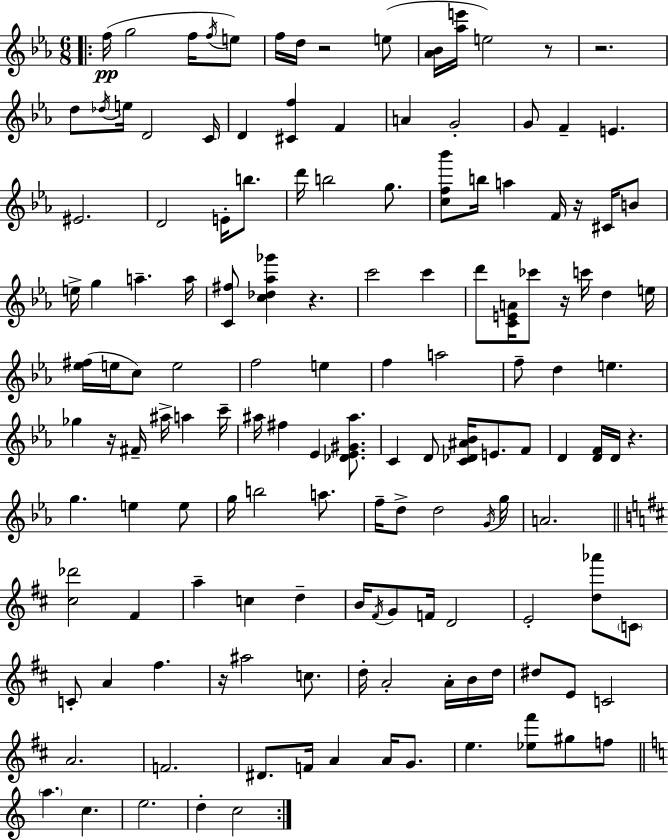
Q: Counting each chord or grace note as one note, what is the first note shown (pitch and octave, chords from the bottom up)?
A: F5